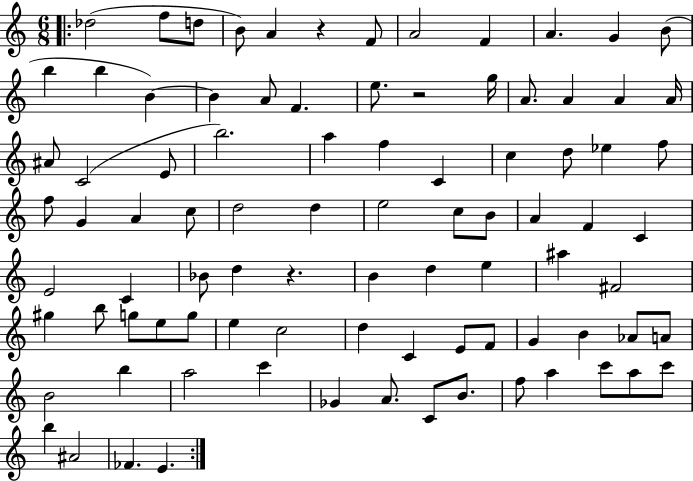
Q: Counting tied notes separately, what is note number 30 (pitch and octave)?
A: C4